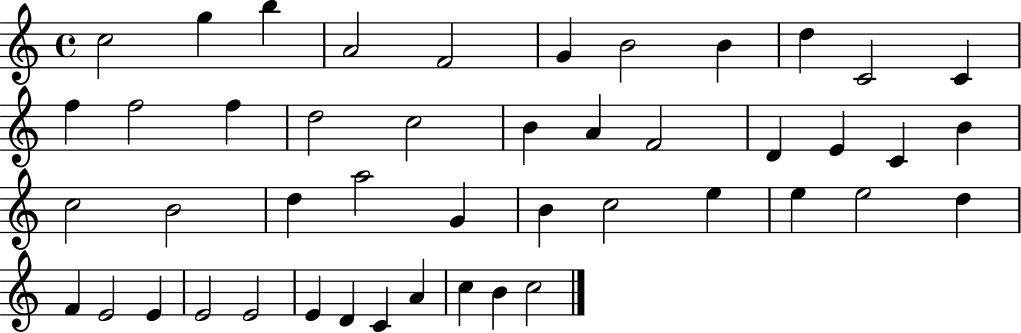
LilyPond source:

{
  \clef treble
  \time 4/4
  \defaultTimeSignature
  \key c \major
  c''2 g''4 b''4 | a'2 f'2 | g'4 b'2 b'4 | d''4 c'2 c'4 | \break f''4 f''2 f''4 | d''2 c''2 | b'4 a'4 f'2 | d'4 e'4 c'4 b'4 | \break c''2 b'2 | d''4 a''2 g'4 | b'4 c''2 e''4 | e''4 e''2 d''4 | \break f'4 e'2 e'4 | e'2 e'2 | e'4 d'4 c'4 a'4 | c''4 b'4 c''2 | \break \bar "|."
}